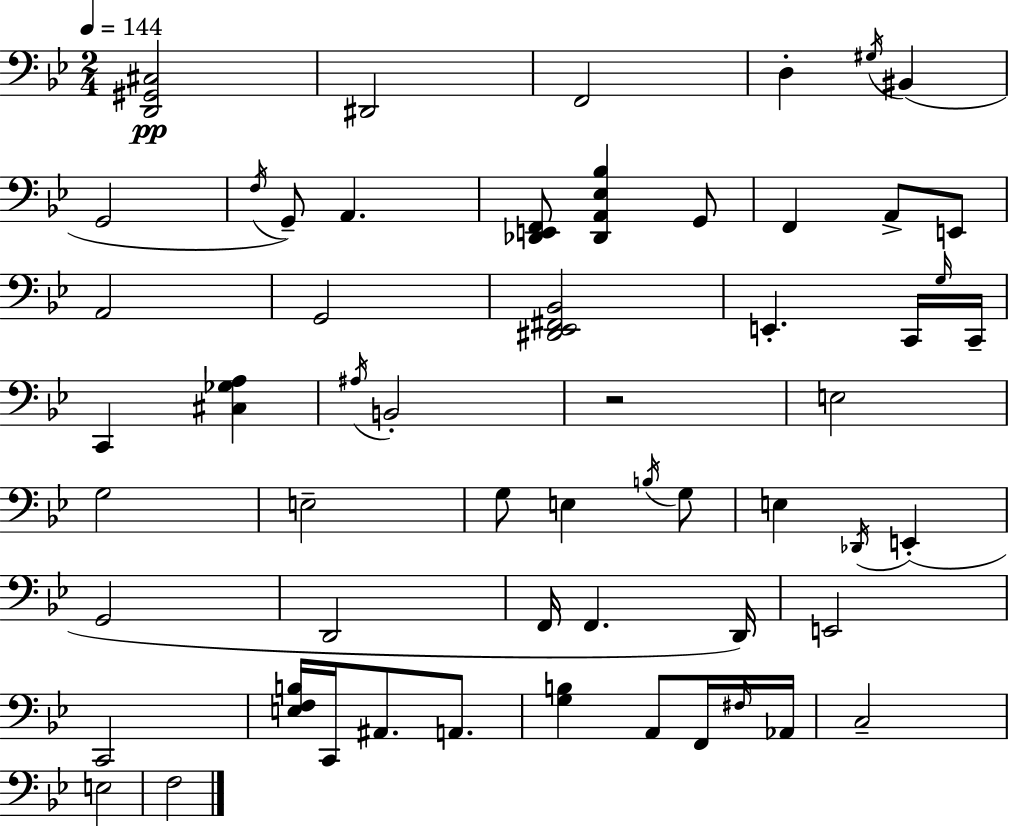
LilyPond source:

{
  \clef bass
  \numericTimeSignature
  \time 2/4
  \key bes \major
  \tempo 4 = 144
  <d, gis, cis>2\pp | dis,2 | f,2 | d4-. \acciaccatura { gis16 }( bis,4 | \break g,2 | \acciaccatura { f16 }) g,8-- a,4. | <des, e, f,>8 <des, a, ees bes>4 g,8 | f,4 a,8-> e,8 | \break a,2 | g,2 | <dis, ees, fis, bes,>2 | e,4.-. c,16 \grace { g16 } c,16-- | \break c,4 <cis ges a>4 | \acciaccatura { ais16 } b,2-. | r2 | e2 | \break g2 | e2-- | g8 e4 \acciaccatura { b16 } g8 | e4 \acciaccatura { des,16 } e,4-.( | \break g,2 | d,2 | f,16 f,4. d,16) | e,2 | \break c,2 | <e f b>16 c,16 ais,8. a,8. | <g b>4 a,8 f,16 \grace { fis16 } aes,16 | c2-- | \break e2 | f2 | \bar "|."
}